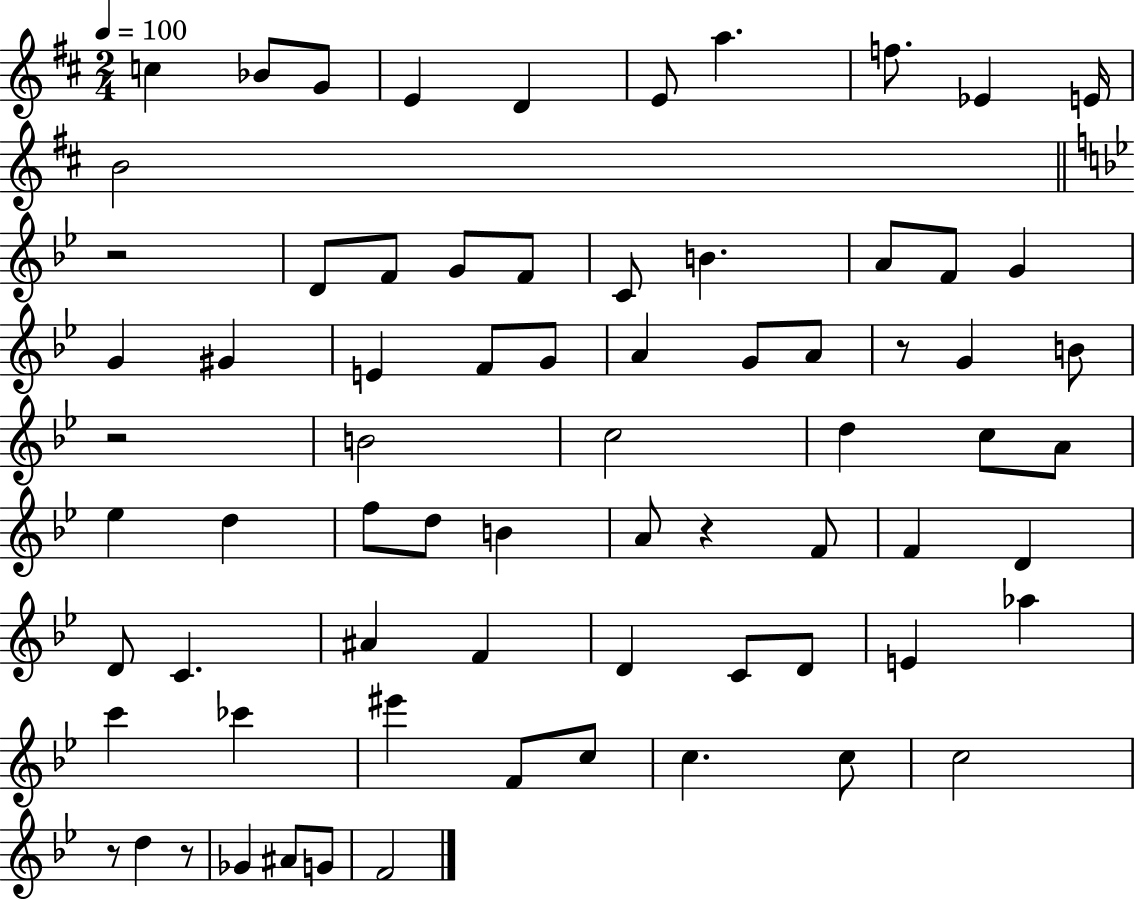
{
  \clef treble
  \numericTimeSignature
  \time 2/4
  \key d \major
  \tempo 4 = 100
  c''4 bes'8 g'8 | e'4 d'4 | e'8 a''4. | f''8. ees'4 e'16 | \break b'2 | \bar "||" \break \key bes \major r2 | d'8 f'8 g'8 f'8 | c'8 b'4. | a'8 f'8 g'4 | \break g'4 gis'4 | e'4 f'8 g'8 | a'4 g'8 a'8 | r8 g'4 b'8 | \break r2 | b'2 | c''2 | d''4 c''8 a'8 | \break ees''4 d''4 | f''8 d''8 b'4 | a'8 r4 f'8 | f'4 d'4 | \break d'8 c'4. | ais'4 f'4 | d'4 c'8 d'8 | e'4 aes''4 | \break c'''4 ces'''4 | eis'''4 f'8 c''8 | c''4. c''8 | c''2 | \break r8 d''4 r8 | ges'4 ais'8 g'8 | f'2 | \bar "|."
}